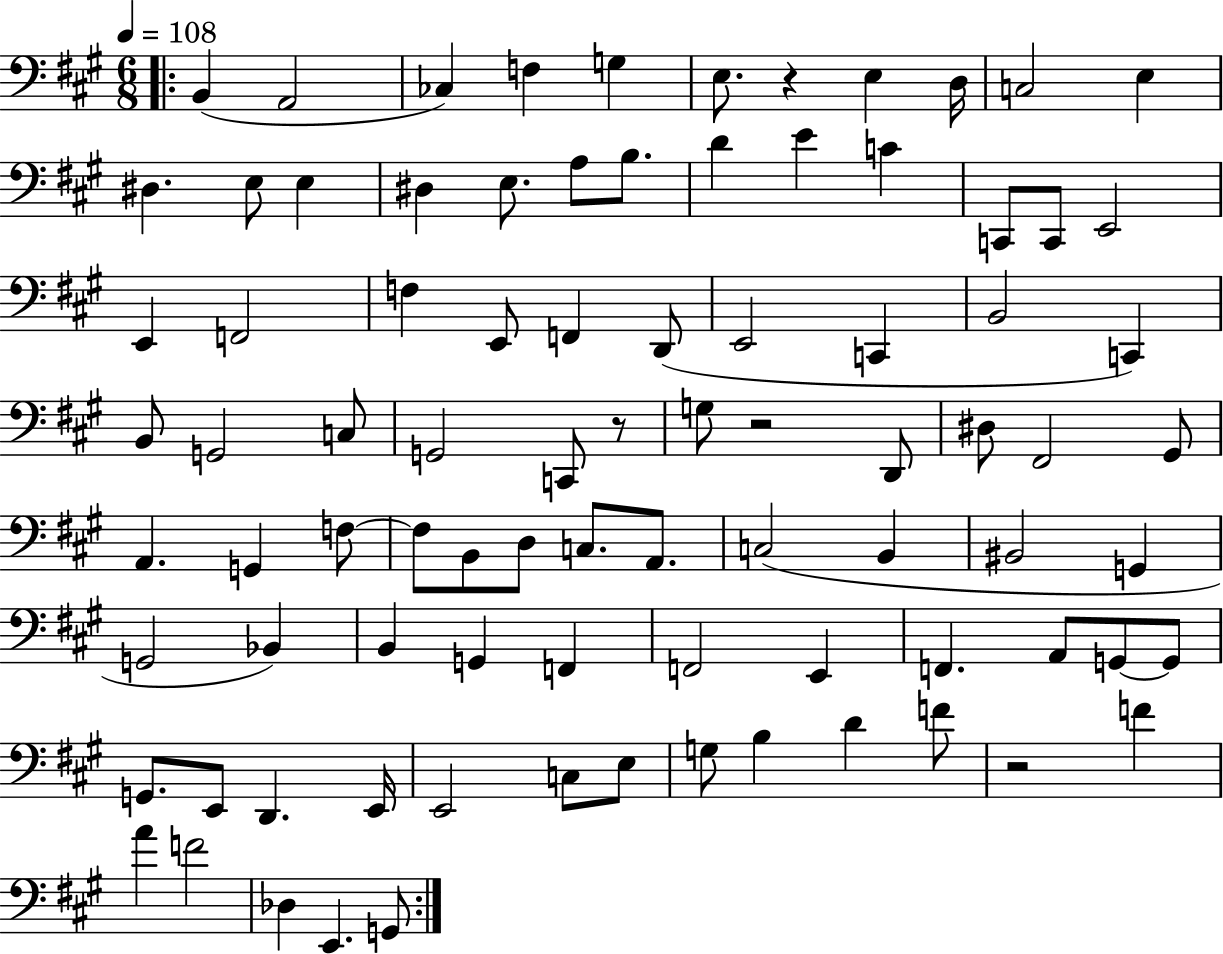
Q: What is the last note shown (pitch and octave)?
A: G2